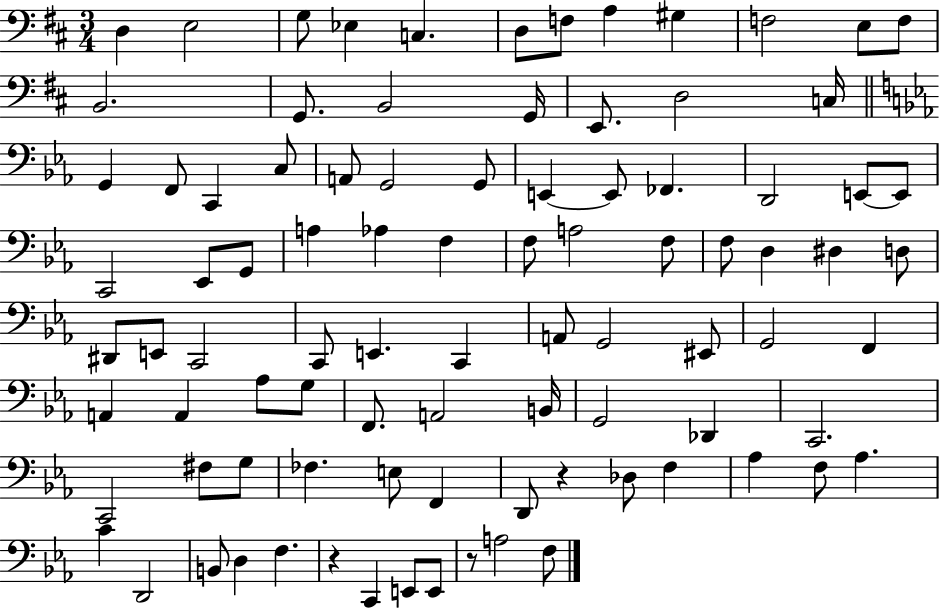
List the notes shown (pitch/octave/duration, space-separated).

D3/q E3/h G3/e Eb3/q C3/q. D3/e F3/e A3/q G#3/q F3/h E3/e F3/e B2/h. G2/e. B2/h G2/s E2/e. D3/h C3/s G2/q F2/e C2/q C3/e A2/e G2/h G2/e E2/q E2/e Fb2/q. D2/h E2/e E2/e C2/h Eb2/e G2/e A3/q Ab3/q F3/q F3/e A3/h F3/e F3/e D3/q D#3/q D3/e D#2/e E2/e C2/h C2/e E2/q. C2/q A2/e G2/h E#2/e G2/h F2/q A2/q A2/q Ab3/e G3/e F2/e. A2/h B2/s G2/h Db2/q C2/h. C2/h F#3/e G3/e Fb3/q. E3/e F2/q D2/e R/q Db3/e F3/q Ab3/q F3/e Ab3/q. C4/q D2/h B2/e D3/q F3/q. R/q C2/q E2/e E2/e R/e A3/h F3/e